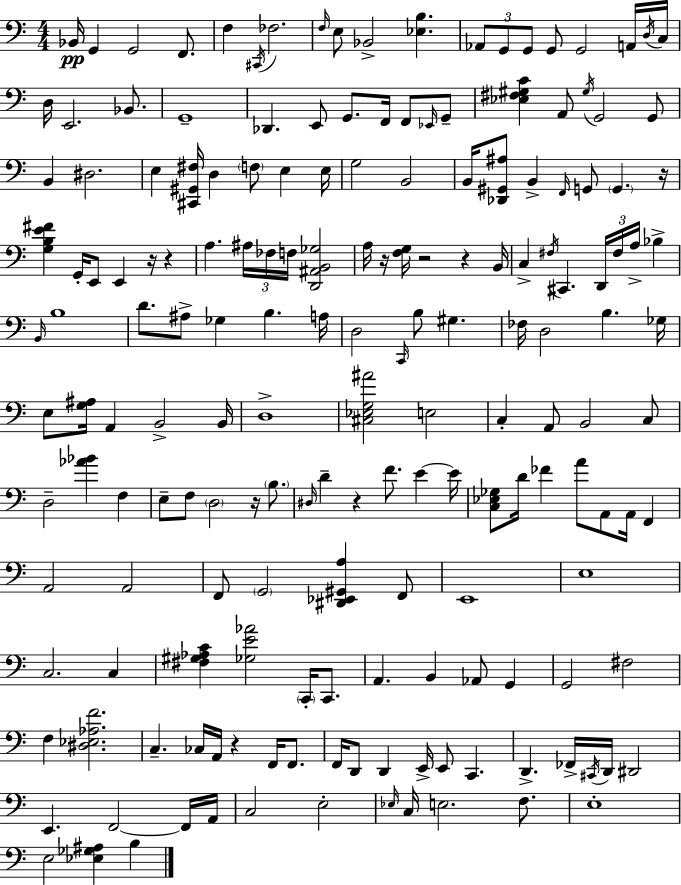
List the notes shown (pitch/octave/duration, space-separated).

Bb2/s G2/q G2/h F2/e. F3/q {C#2/s} Fb3/h. {F3/s} E3/e Bb2/h [Eb3,B3]/q. 3(Ab2/e G2/e G2/e) G2/e G2/h A2/s {D3/s} C3/s D3/s E2/h. Bb2/e. G2/w Db2/q. E2/e G2/e. F2/s F2/e {Eb2/s} G2/e [Eb3,F#3,G#3,C4]/q A2/e {G#3/s} G2/h G2/e B2/q D#3/h. E3/q [C#2,G#2,F#3]/s D3/q F3/e E3/q E3/s G3/h B2/h B2/s [Db2,G#2,A#3]/e B2/q {F2/s} G2/e G2/q. R/s [G3,B3,E4,F#4]/q G2/s E2/e E2/q R/s R/q A3/q. 3(A#3/s Fb3/s F3/s) [D2,A#2,B2,Gb3]/h A3/s R/s [F3,G3]/s R/h R/q B2/s C3/q {F#3/s} C#2/q. 3(D2/s F#3/s A3/s) Bb3/q {B2/s} B3/w D4/e. A#3/e Gb3/q B3/q. A3/s D3/h {C2/s} B3/e G#3/q. Fb3/s D3/h B3/q. Gb3/s E3/e [G3,A#3]/s A2/q B2/h B2/s D3/w [C#3,Eb3,G3,A#4]/h E3/h C3/q A2/e B2/h C3/e D3/h [Ab4,Bb4]/q F3/q E3/e F3/e D3/h R/s B3/e. {D#3/s} D4/q R/q F4/e. E4/q E4/s [C3,Eb3,Gb3]/e D4/s Fb4/q A4/e A2/e A2/s F2/q A2/h A2/h F2/e G2/h [D#2,Eb2,G#2,A3]/q F2/e E2/w E3/w C3/h. C3/q [F#3,G#3,Ab3,C4]/q [Gb3,E4,Ab4]/h C2/s C2/e. A2/q. B2/q Ab2/e G2/q G2/h F#3/h F3/q [D#3,Eb3,Ab3,F4]/h. C3/q. Cb3/s A2/s R/q F2/s F2/e. F2/s D2/e D2/q E2/s E2/e C2/q. D2/q. Fb2/s {C#2/s} D2/s D#2/h E2/q. F2/h F2/s A2/s C3/h E3/h {Eb3/s} C3/s E3/h. F3/e. E3/w E3/h [Eb3,Gb3,A#3]/q B3/q